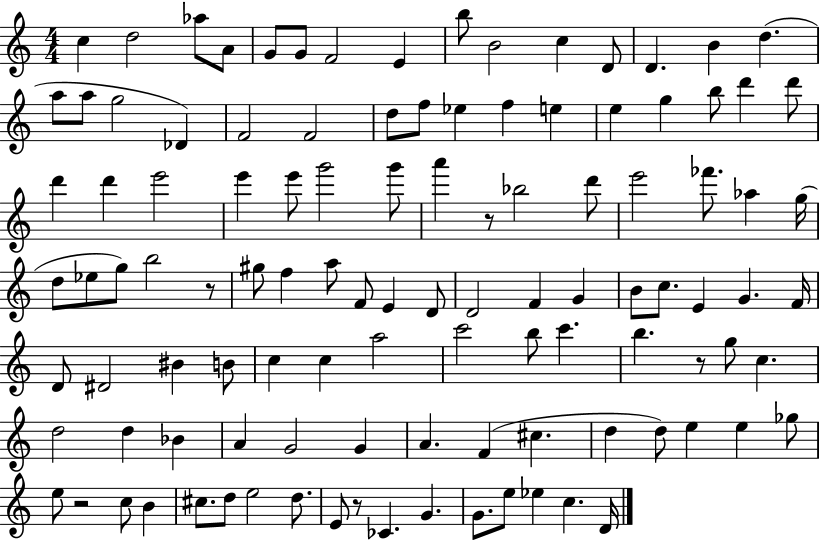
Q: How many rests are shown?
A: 5